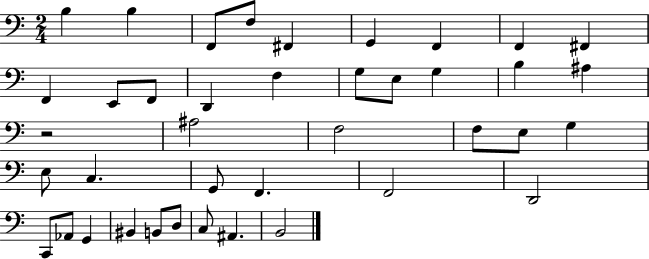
{
  \clef bass
  \numericTimeSignature
  \time 2/4
  \key c \major
  b4 b4 | f,8 f8 fis,4 | g,4 f,4 | f,4 fis,4 | \break f,4 e,8 f,8 | d,4 f4 | g8 e8 g4 | b4 ais4 | \break r2 | ais2 | f2 | f8 e8 g4 | \break e8 c4. | g,8 f,4. | f,2 | d,2 | \break c,8 aes,8 g,4 | bis,4 b,8 d8 | c8 ais,4. | b,2 | \break \bar "|."
}